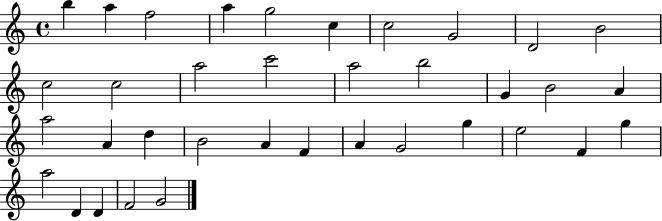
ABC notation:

X:1
T:
M:C
L:1/8
K:C
b2 a2 f4 | a2 g4 c2 | c4 G4 | D4 B4 |
c4 c4 | a4 c'4 | a4 b4 | G2 B4 A2 |
a4 A2 d2 | B4 A2 F2 | A2 G4 g2 | e4 F2 g2 |
a4 D2 D2 | F4 G4 |]